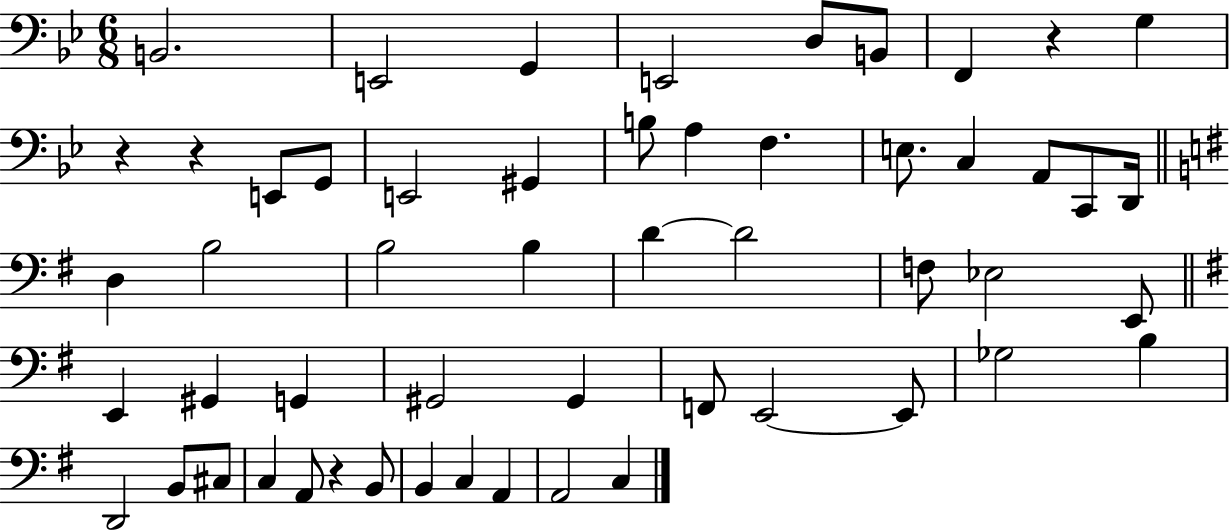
{
  \clef bass
  \numericTimeSignature
  \time 6/8
  \key bes \major
  b,2. | e,2 g,4 | e,2 d8 b,8 | f,4 r4 g4 | \break r4 r4 e,8 g,8 | e,2 gis,4 | b8 a4 f4. | e8. c4 a,8 c,8 d,16 | \break \bar "||" \break \key g \major d4 b2 | b2 b4 | d'4~ d'2 | f8 ees2 e,8 | \break \bar "||" \break \key g \major e,4 gis,4 g,4 | gis,2 gis,4 | f,8 e,2~ e,8 | ges2 b4 | \break d,2 b,8 cis8 | c4 a,8 r4 b,8 | b,4 c4 a,4 | a,2 c4 | \break \bar "|."
}